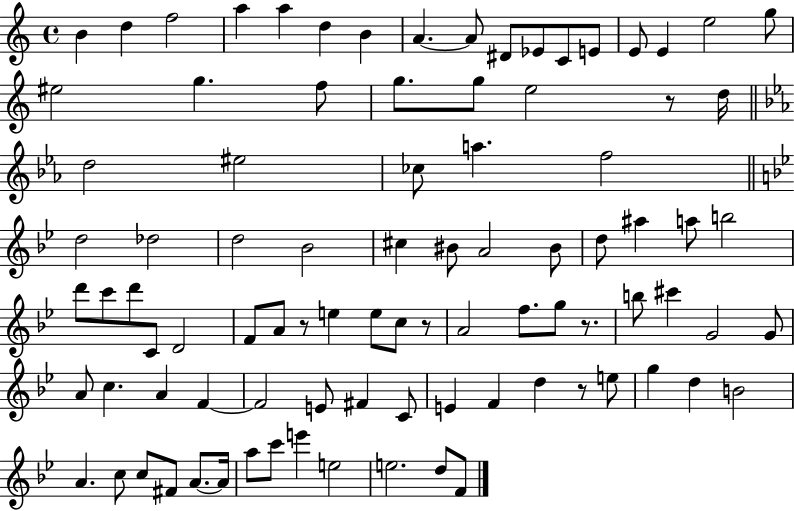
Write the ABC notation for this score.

X:1
T:
M:C
L:1/8
K:C
B2 d2 f4 | a2 a2 d2 B2 | A3- A ^D _E C =E | E E2 e4 g |
^e4 g3 f | g3/2 g e4 z d/2 ||
K:Eb
d4 ^e4 | _c =a3 f4 ||
K:Bb
d4 _d4 | d4 B4 | ^c2 ^B A4 ^B | d ^a2 =a =b4 |
d' c' d' C D4 | F A z =e2 =e c z | A4 f3/2 g z3/2 | =b ^c'2 G4 G |
A c3 A2 F2- | F4 =E ^F2 C | =E2 F2 d2 z =e | g2 d2 =B4 |
A3 c c ^F A3/2- A/2 | a c' =e'2 =e4 | =e6 d F |]